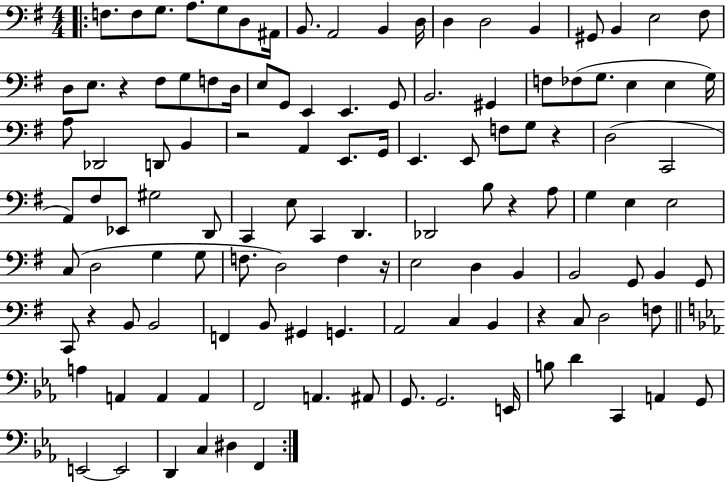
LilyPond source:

{
  \clef bass
  \numericTimeSignature
  \time 4/4
  \key g \major
  \repeat volta 2 { \bar ".|:" f8. f8 g8. a8. g8 d8 ais,16 | b,8. a,2 b,4 d16 | d4 d2 b,4 | gis,8 b,4 e2 fis8 | \break d8 e8. r4 fis8 g8 f8 d16 | e8 g,8 e,4 e,4. g,8 | b,2. gis,4 | f8 fes8( g8. e4 e4 g16) | \break a8 des,2 d,8 b,4 | r2 a,4 e,8. g,16 | e,4. e,8 f8 g8 r4 | d2( c,2 | \break a,8) fis8 ees,8 gis2 d,8 | c,4 e8 c,4 d,4. | des,2 b8 r4 a8 | g4 e4 e2 | \break c8( d2 g4 g8 | f8. d2) f4 r16 | e2 d4 b,4 | b,2 g,8 b,4 g,8 | \break c,8 r4 b,8 b,2 | f,4 b,8 gis,4 g,4. | a,2 c4 b,4 | r4 c8 d2 f8 | \break \bar "||" \break \key c \minor a4 a,4 a,4 a,4 | f,2 a,4. ais,8 | g,8. g,2. e,16 | b8 d'4 c,4 a,4 g,8 | \break e,2~ e,2 | d,4 c4 dis4 f,4 | }
}